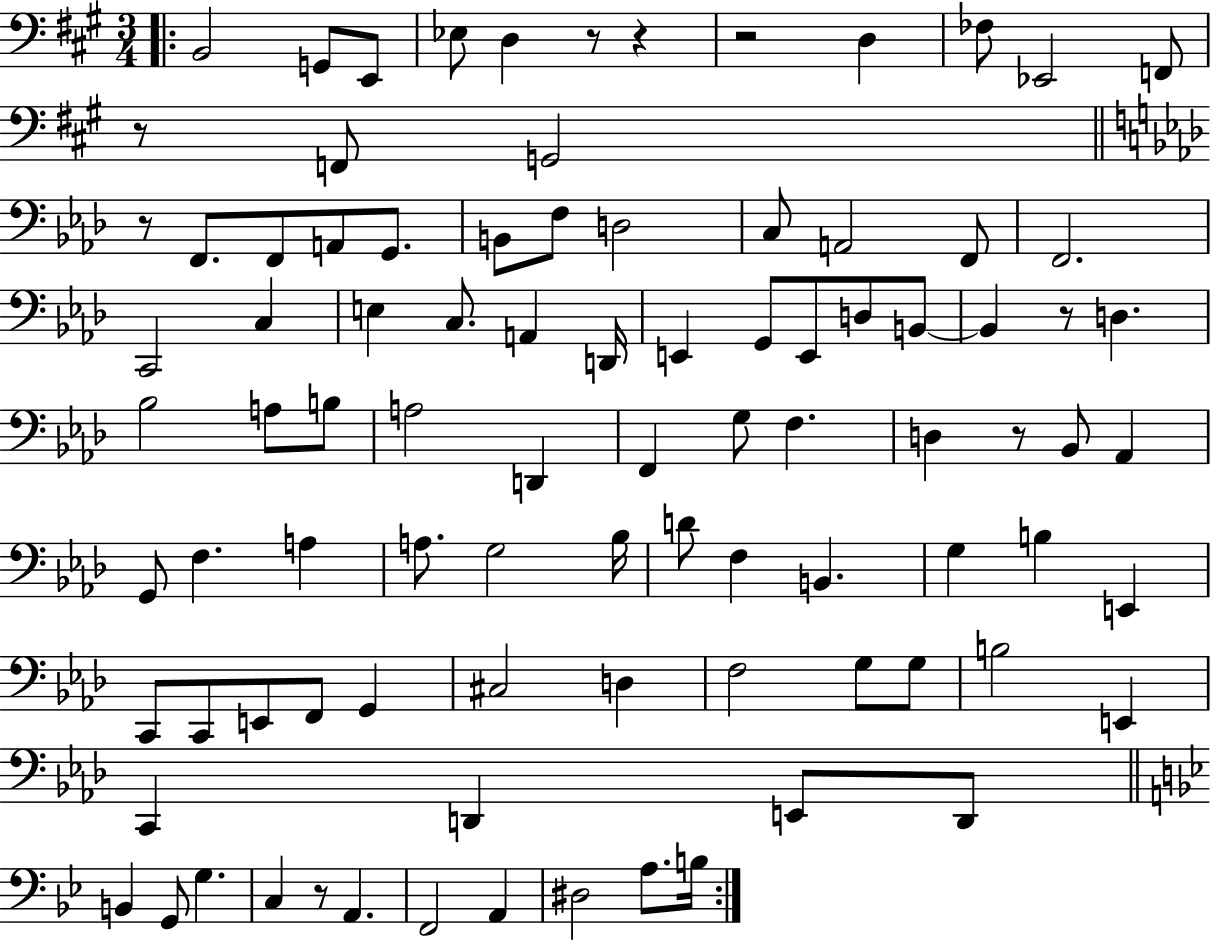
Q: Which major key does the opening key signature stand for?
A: A major